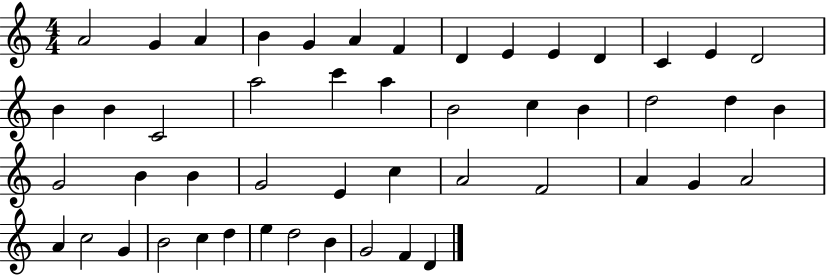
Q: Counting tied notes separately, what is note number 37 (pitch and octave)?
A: A4